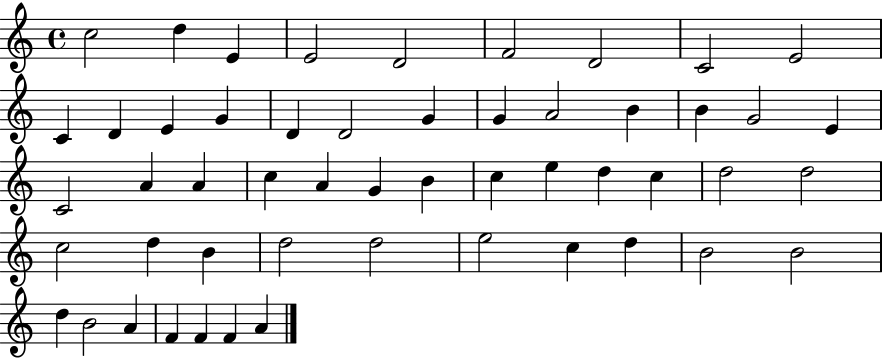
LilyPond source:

{
  \clef treble
  \time 4/4
  \defaultTimeSignature
  \key c \major
  c''2 d''4 e'4 | e'2 d'2 | f'2 d'2 | c'2 e'2 | \break c'4 d'4 e'4 g'4 | d'4 d'2 g'4 | g'4 a'2 b'4 | b'4 g'2 e'4 | \break c'2 a'4 a'4 | c''4 a'4 g'4 b'4 | c''4 e''4 d''4 c''4 | d''2 d''2 | \break c''2 d''4 b'4 | d''2 d''2 | e''2 c''4 d''4 | b'2 b'2 | \break d''4 b'2 a'4 | f'4 f'4 f'4 a'4 | \bar "|."
}